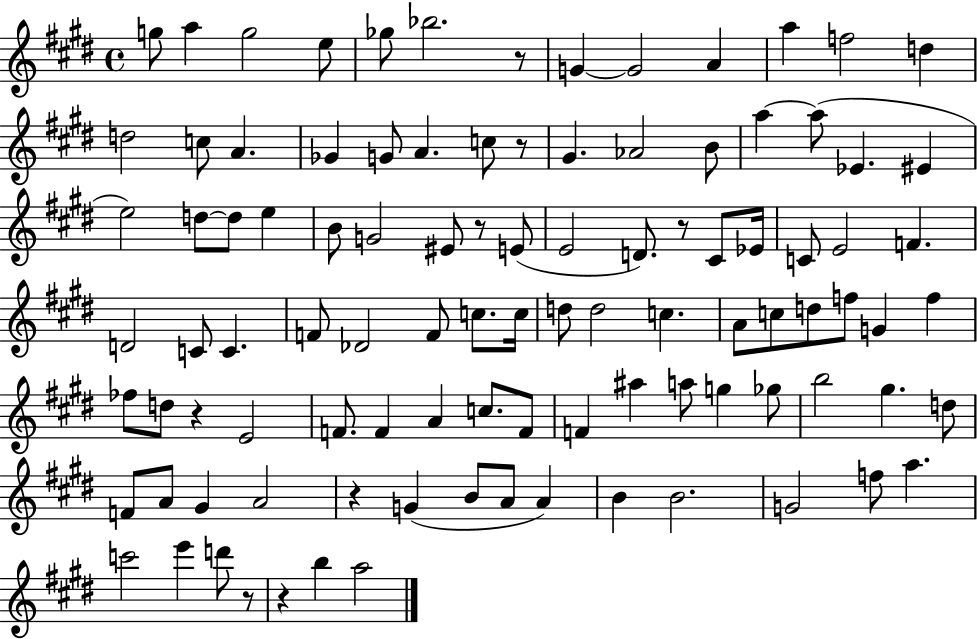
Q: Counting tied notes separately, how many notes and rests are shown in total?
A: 100